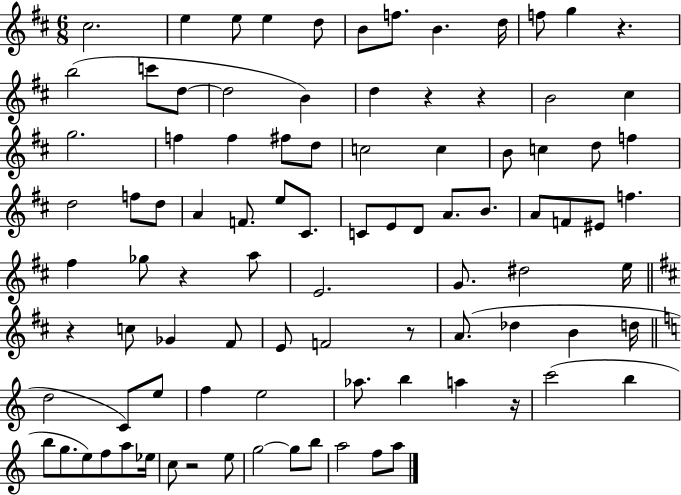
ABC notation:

X:1
T:
M:6/8
L:1/8
K:D
c6 | e2 e e2 d | B =f3/2 B3 d/2 | =f g2 z3 |
(b4 =c' d- | d4 B2) | d2 z2 z2 | B4 c2 |
g6 | =f2 =f2 ^f d | =c4 =c2 | B =c2 d =f2 |
d4 =f d | A2 =F3/2 e C3/2 | =C E D A3/2 B3/2 | A =F ^E =f3 |
f2 _g z2 a | E6 | G3/2 ^d4 e/2 ||
K:D
z2 =c _G2 F | E =F4 z | (A3/2 _d2 B2 =d/2 ||
K:C
d4 C) e | f2 e4 | _a3/2 b2 =a2 z/2 | (c'4 b2 |
b g3/2 e) f a _e/2 | c z4 e | g4- g b | a4 f a |]